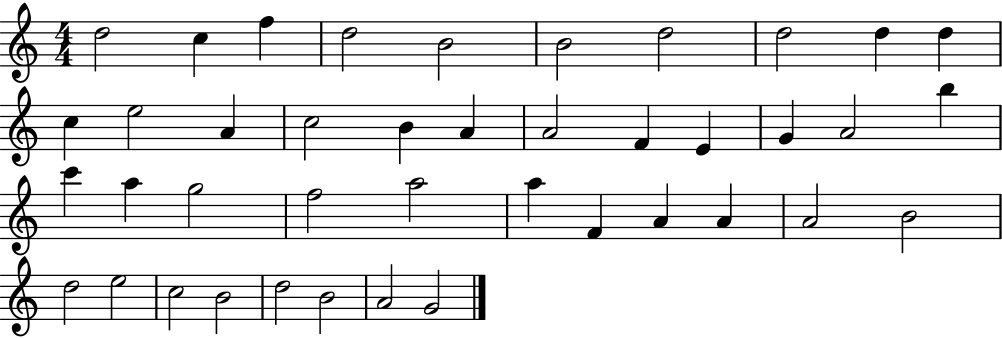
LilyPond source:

{
  \clef treble
  \numericTimeSignature
  \time 4/4
  \key c \major
  d''2 c''4 f''4 | d''2 b'2 | b'2 d''2 | d''2 d''4 d''4 | \break c''4 e''2 a'4 | c''2 b'4 a'4 | a'2 f'4 e'4 | g'4 a'2 b''4 | \break c'''4 a''4 g''2 | f''2 a''2 | a''4 f'4 a'4 a'4 | a'2 b'2 | \break d''2 e''2 | c''2 b'2 | d''2 b'2 | a'2 g'2 | \break \bar "|."
}